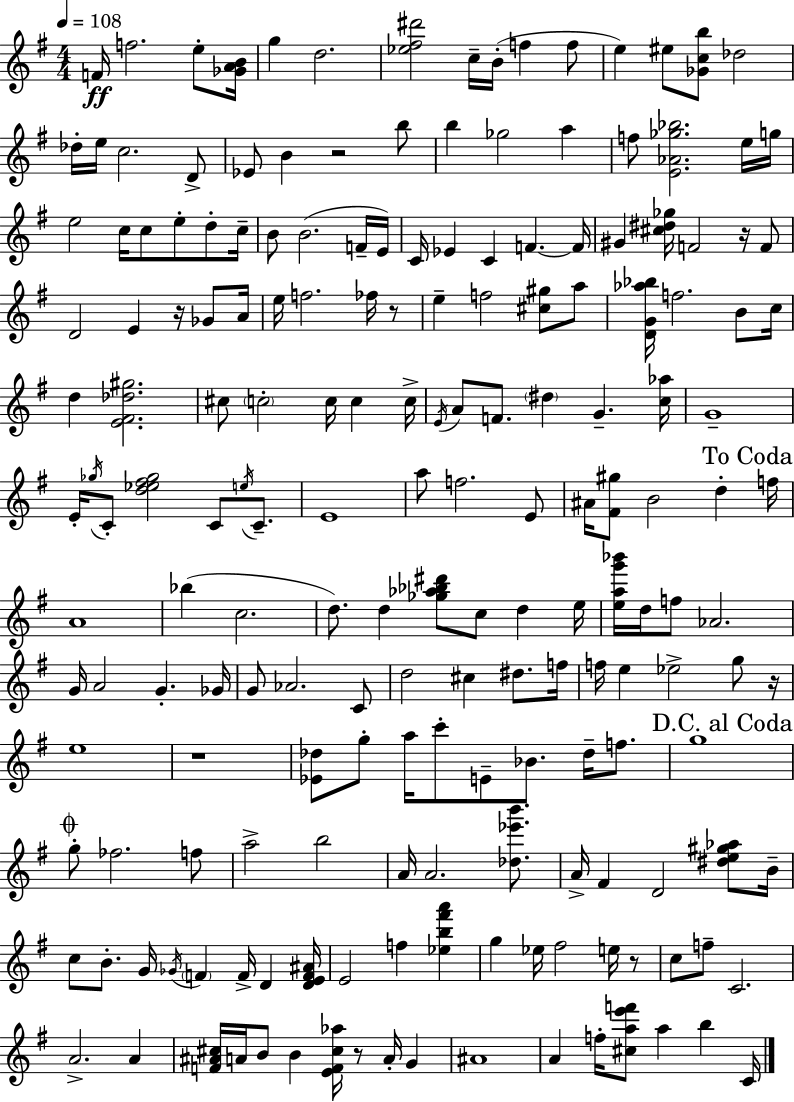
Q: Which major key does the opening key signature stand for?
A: G major